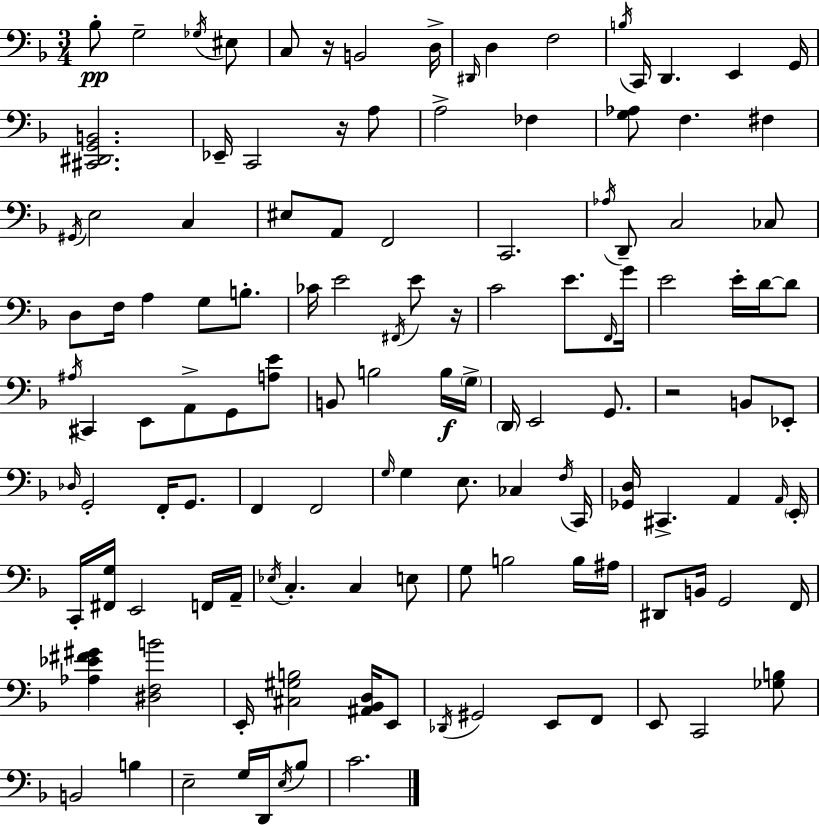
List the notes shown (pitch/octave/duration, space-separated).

Bb3/e G3/h {Gb3/s} E#3/e C3/e R/s B2/h D3/s {D#2/s} D3/q F3/h {B3/s} C2/s D2/q. E2/q G2/s [C#2,D#2,G2,B2]/h. Eb2/s C2/h R/s A3/e A3/h Fb3/q [G3,Ab3]/e F3/q. F#3/q {G#2/s} E3/h C3/q E#3/e A2/e F2/h C2/h. {Ab3/s} D2/e C3/h Cb3/e D3/e F3/s A3/q G3/e B3/e. Cb4/s E4/h {F#2/s} E4/e R/s C4/h E4/e. {F2/s} G4/s E4/h E4/s D4/s D4/e {A#3/s} C#2/q E2/e A2/e G2/e [A3,E4]/e B2/e B3/h B3/s G3/s D2/s E2/h G2/e. R/h B2/e Eb2/e {Db3/s} G2/h F2/s G2/e. F2/q F2/h {G3/s} G3/q E3/e. Cb3/q {F3/s} C2/s [Gb2,D3]/s C#2/q. A2/q {A2/s} E2/s C2/s [F#2,G3]/s E2/h F2/s A2/s {Eb3/s} C3/q. C3/q E3/e G3/e B3/h B3/s A#3/s D#2/e B2/s G2/h F2/s [Ab3,Eb4,F#4,G#4]/q [D#3,F3,B4]/h E2/s [C#3,G#3,B3]/h [A#2,Bb2,D3]/s E2/e {Db2/s} G#2/h E2/e F2/e E2/e C2/h [Gb3,B3]/e B2/h B3/q E3/h G3/s D2/s {E3/s} Bb3/e C4/h.